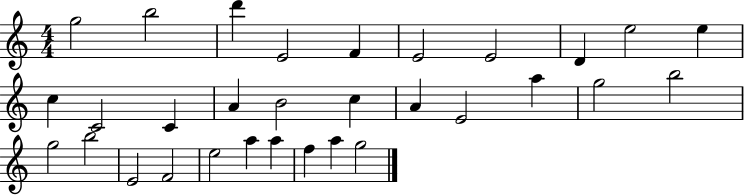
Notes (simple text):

G5/h B5/h D6/q E4/h F4/q E4/h E4/h D4/q E5/h E5/q C5/q C4/h C4/q A4/q B4/h C5/q A4/q E4/h A5/q G5/h B5/h G5/h B5/h E4/h F4/h E5/h A5/q A5/q F5/q A5/q G5/h